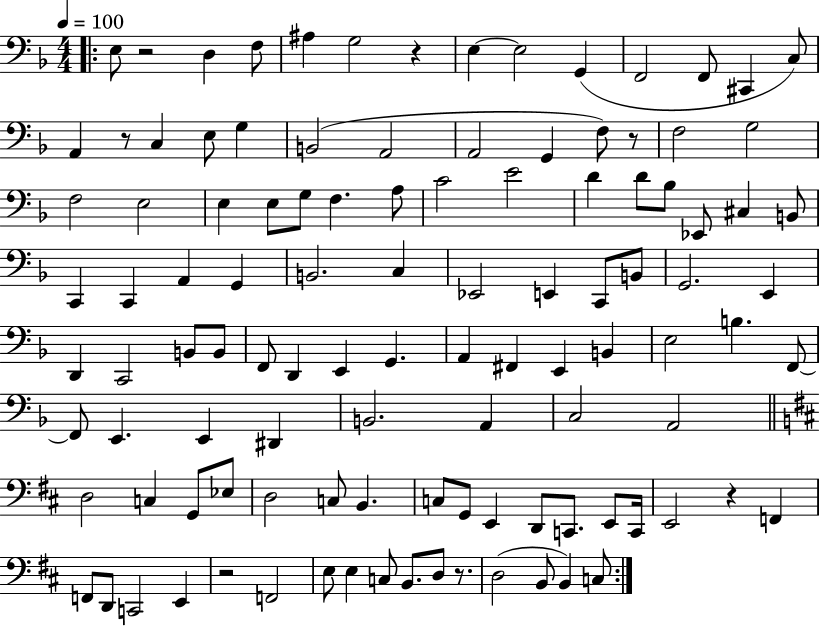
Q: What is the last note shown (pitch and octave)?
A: C3